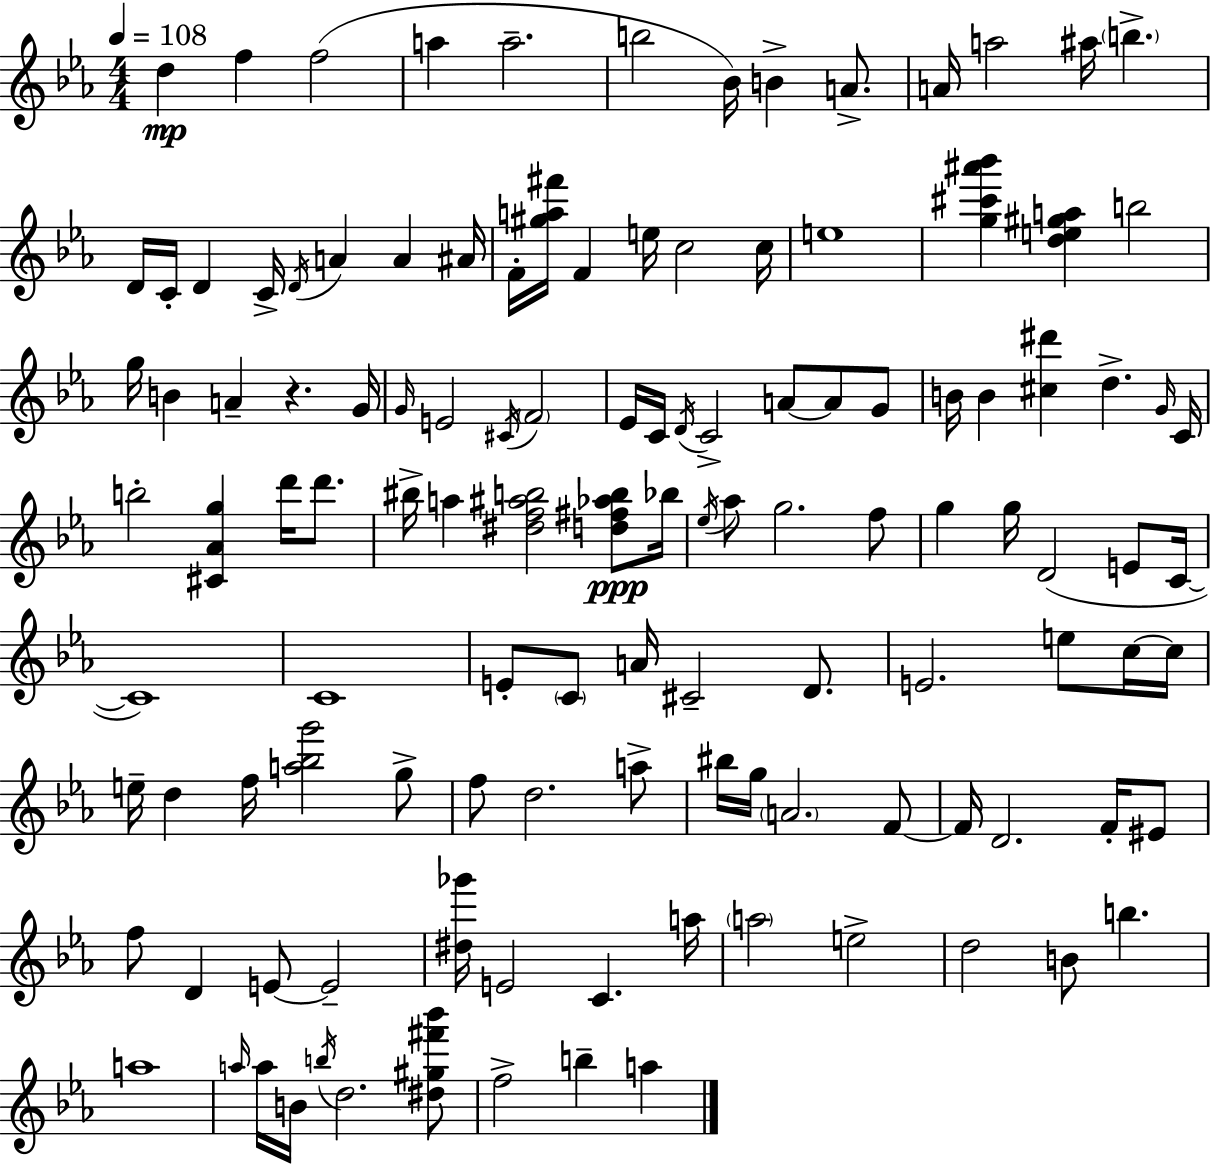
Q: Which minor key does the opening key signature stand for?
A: C minor